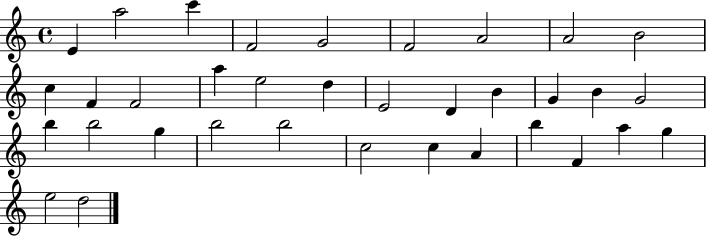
E4/q A5/h C6/q F4/h G4/h F4/h A4/h A4/h B4/h C5/q F4/q F4/h A5/q E5/h D5/q E4/h D4/q B4/q G4/q B4/q G4/h B5/q B5/h G5/q B5/h B5/h C5/h C5/q A4/q B5/q F4/q A5/q G5/q E5/h D5/h